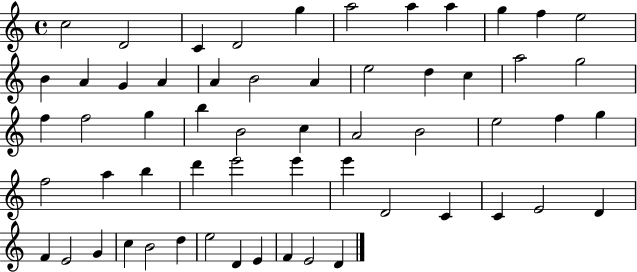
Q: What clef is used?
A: treble